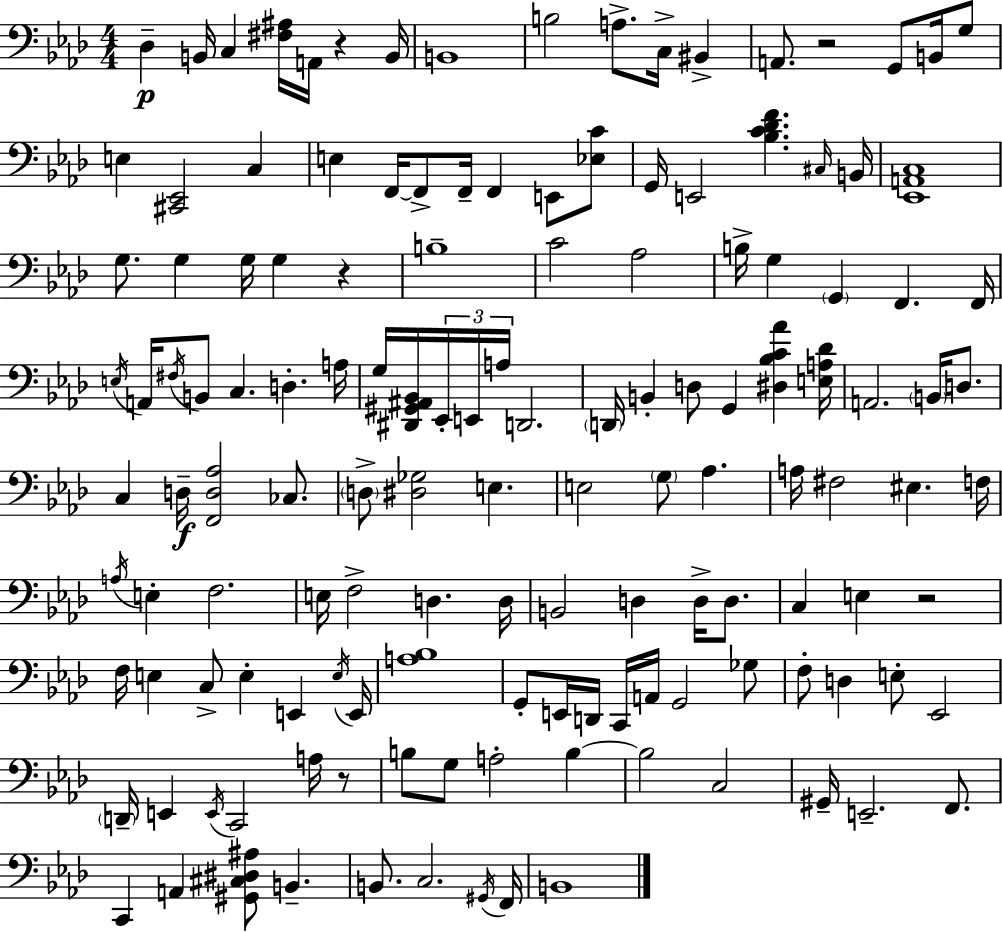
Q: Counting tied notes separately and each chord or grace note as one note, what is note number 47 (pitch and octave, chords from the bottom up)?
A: B2